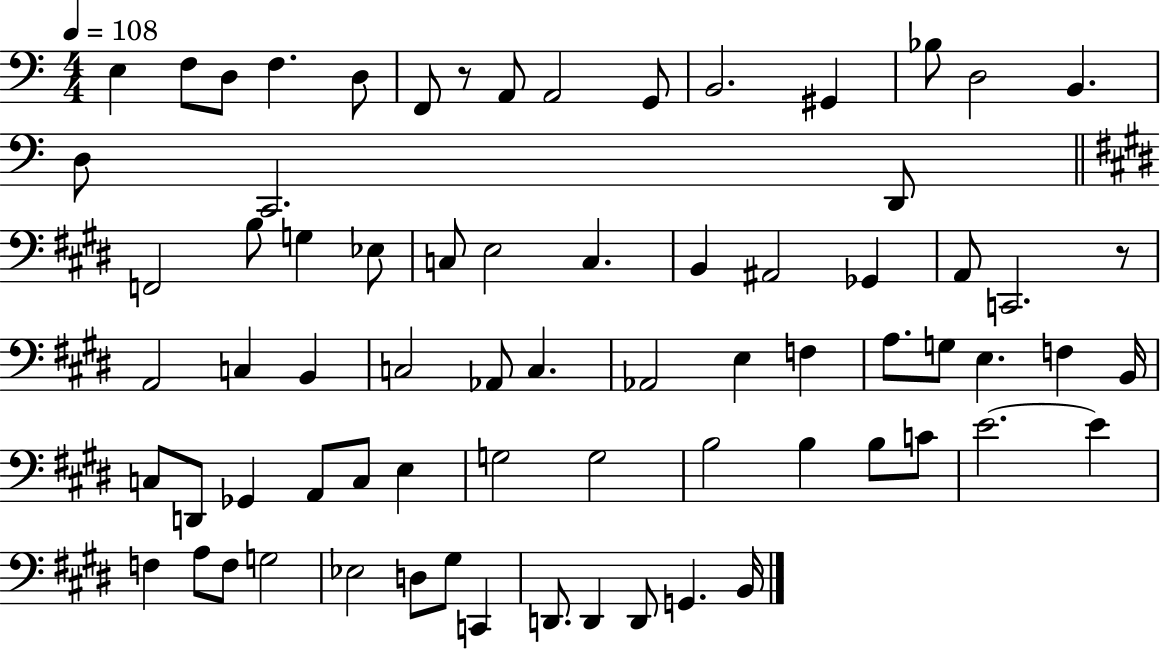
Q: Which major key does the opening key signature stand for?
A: C major